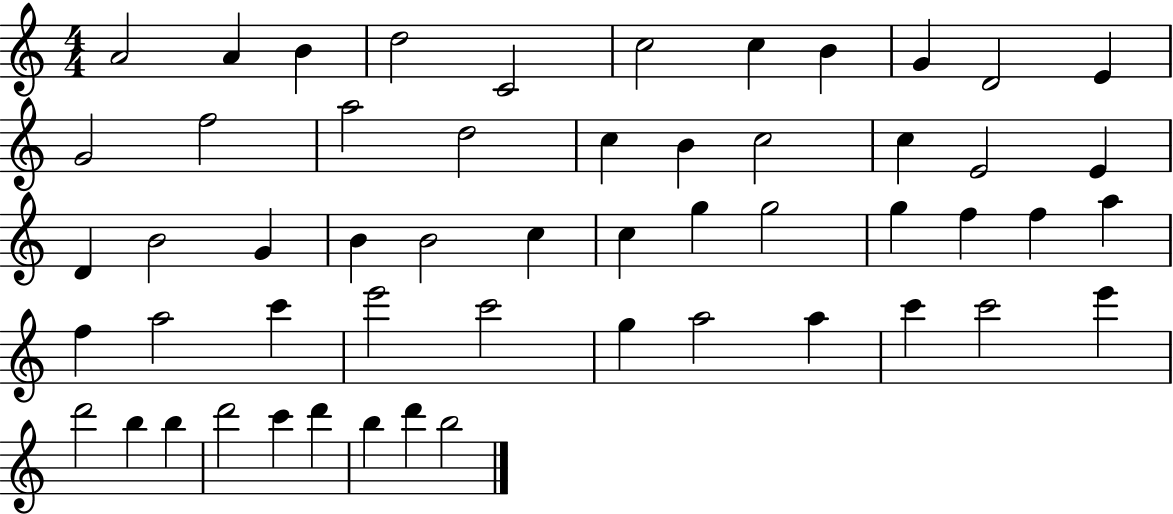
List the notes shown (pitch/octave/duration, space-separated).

A4/h A4/q B4/q D5/h C4/h C5/h C5/q B4/q G4/q D4/h E4/q G4/h F5/h A5/h D5/h C5/q B4/q C5/h C5/q E4/h E4/q D4/q B4/h G4/q B4/q B4/h C5/q C5/q G5/q G5/h G5/q F5/q F5/q A5/q F5/q A5/h C6/q E6/h C6/h G5/q A5/h A5/q C6/q C6/h E6/q D6/h B5/q B5/q D6/h C6/q D6/q B5/q D6/q B5/h